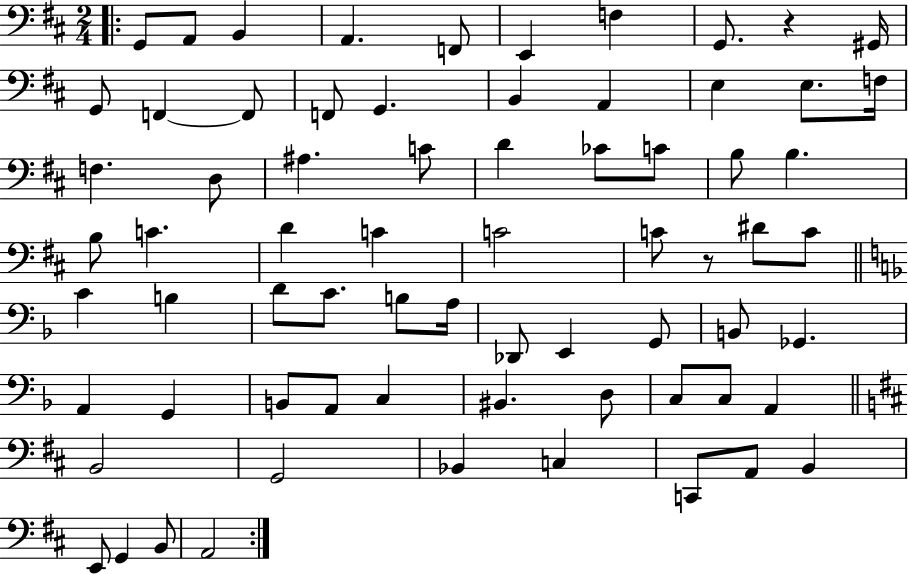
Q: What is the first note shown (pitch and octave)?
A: G2